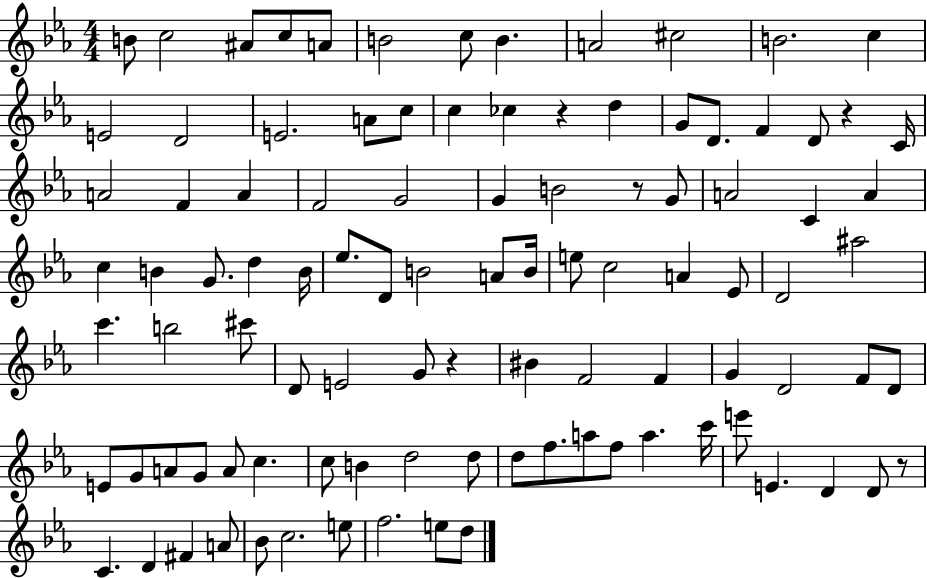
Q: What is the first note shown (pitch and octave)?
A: B4